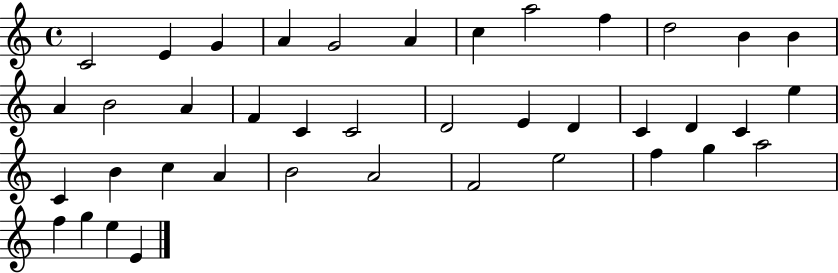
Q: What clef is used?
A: treble